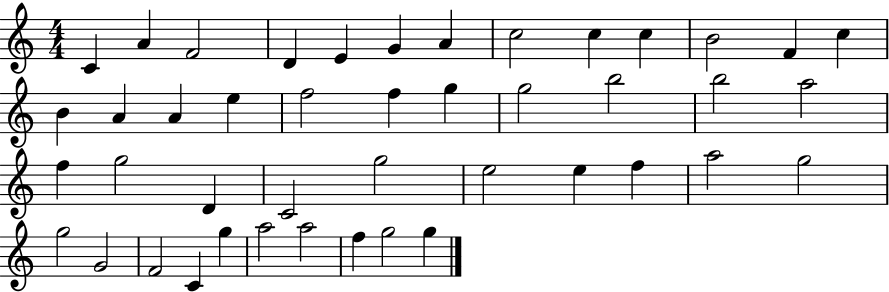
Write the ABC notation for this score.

X:1
T:
M:4/4
L:1/8
K:C
C2 A2 F4 | D2 E2 G2 A2 | c4 c2 c2 | B4 F2 c2 |
B2 A2 A2 e2 | f4 f2 g2 | g4 b4 | b4 a4 |
f2 g4 D2 | C4 g4 | e4 e2 f2 | a4 g4 |
g4 G4 | F4 C2 g2 | a4 a4 | f2 g4 g2 |]